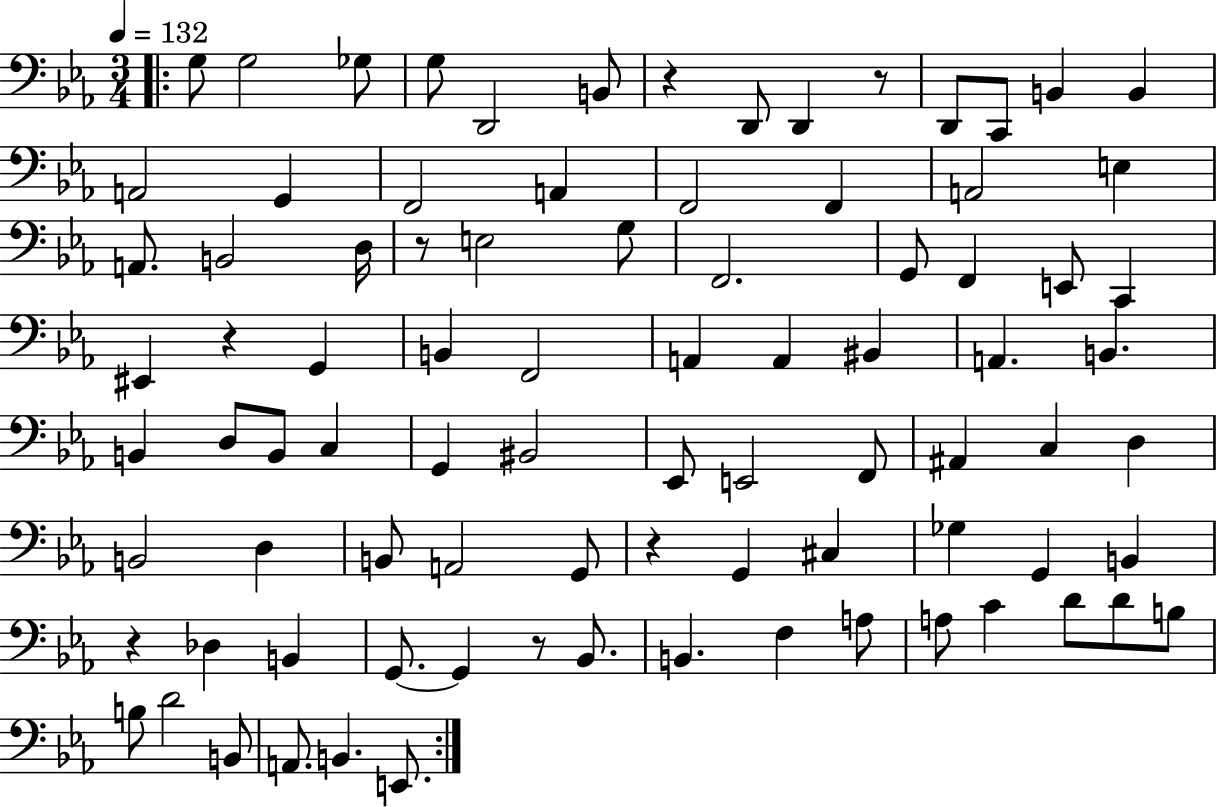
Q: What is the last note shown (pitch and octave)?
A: E2